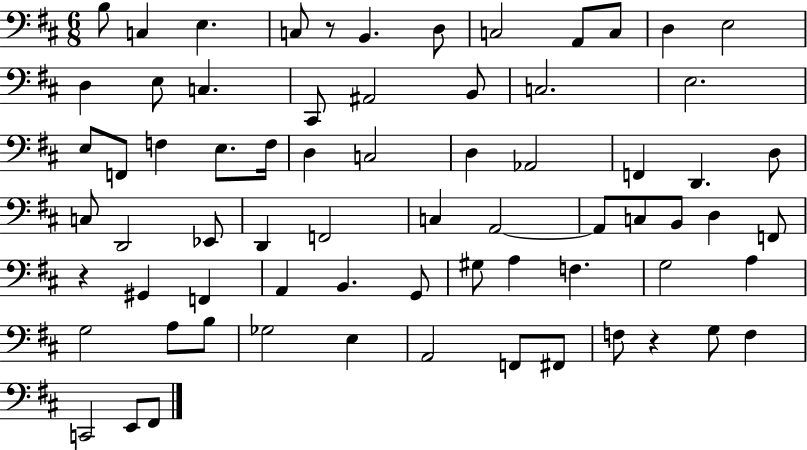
X:1
T:
M:6/8
L:1/8
K:D clef=bass
B, =C,2 E,3 | =C, z B,,3 D, | =C,4 A,, =C, | D,2 E,4 |
D,2 E, =C,3 | C,, ^A,,4 B,, | =C,6 | E,6 |
E, =F,, =F,2 E,3/2 =F,/2 | D,2 =C,4 | D,2 _A,,4 | =F,,2 D,,3 D, |
=C, D,,4 _E,, | D,,2 =F,,4 | =C,2 A,,4- | A,, =C, B,, D,2 =F,, |
z2 ^G,,2 =F,,2 | A,,2 B,,3 G,, | ^G, A,2 =F,3 | G,4 A,2 |
G,4 A, B, | _G,4 E,2 | A,,4 =F,, ^F,, | =F, z2 G, =F,2 |
=C,,4 E,, F,, |]